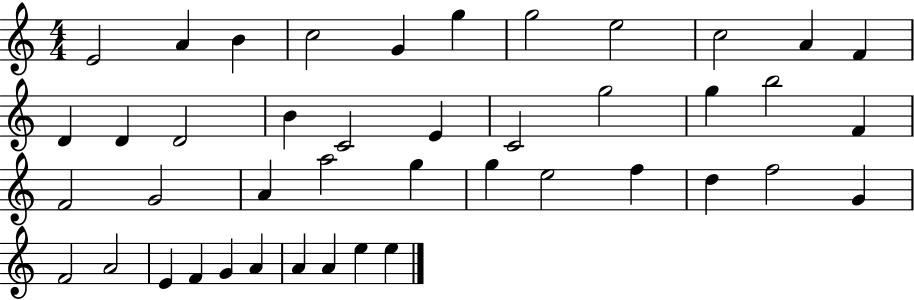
E4/h A4/q B4/q C5/h G4/q G5/q G5/h E5/h C5/h A4/q F4/q D4/q D4/q D4/h B4/q C4/h E4/q C4/h G5/h G5/q B5/h F4/q F4/h G4/h A4/q A5/h G5/q G5/q E5/h F5/q D5/q F5/h G4/q F4/h A4/h E4/q F4/q G4/q A4/q A4/q A4/q E5/q E5/q